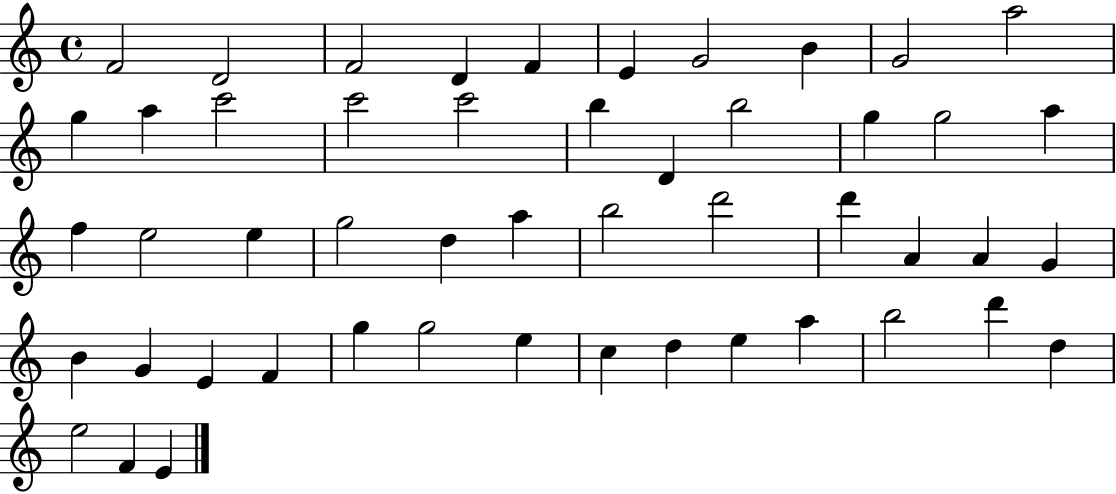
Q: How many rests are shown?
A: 0